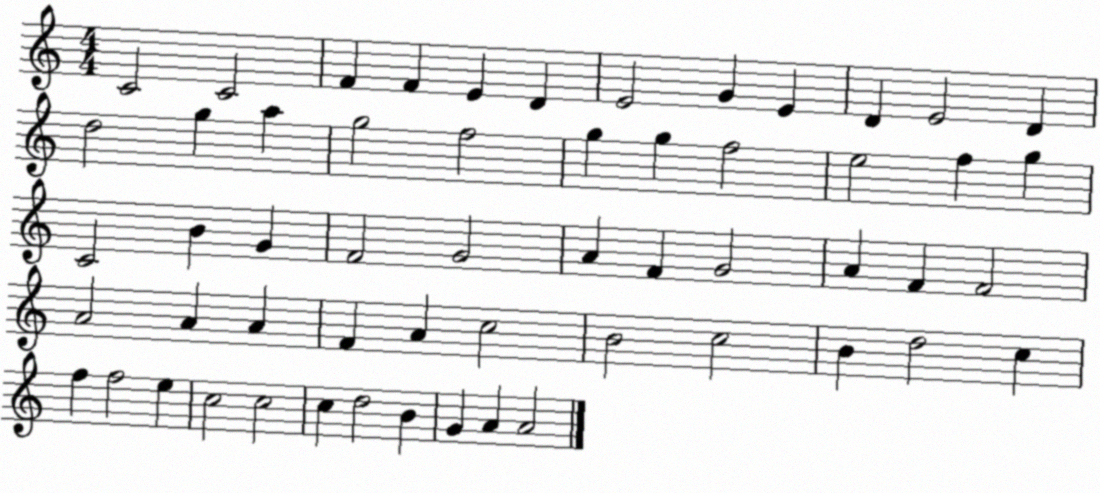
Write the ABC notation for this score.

X:1
T:
M:4/4
L:1/8
K:C
C4 C4 | F2 F2 E2 D2 | E4 G2 E2 | D2 E4 D2 |
d4 g2 a2 | g4 f4 | g2 g2 f4 | e4 f2 g2 |
C4 B2 G2 | F4 G4 | A2 F2 G4 | A2 F2 F4 |
A4 A2 A2 | F2 A2 c4 | B4 c4 | B2 d4 c2 |
f2 f4 e2 | c4 c4 | c2 d4 B2 | G2 A2 A4 |]